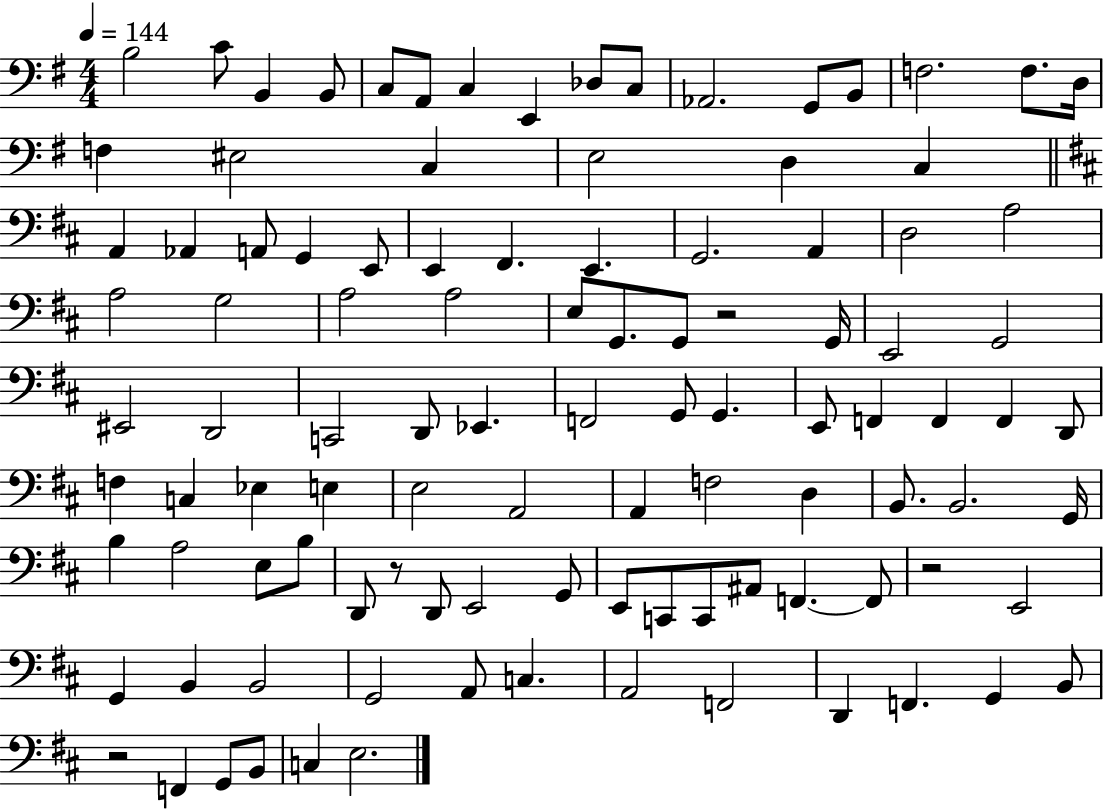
{
  \clef bass
  \numericTimeSignature
  \time 4/4
  \key g \major
  \tempo 4 = 144
  b2 c'8 b,4 b,8 | c8 a,8 c4 e,4 des8 c8 | aes,2. g,8 b,8 | f2. f8. d16 | \break f4 eis2 c4 | e2 d4 c4 | \bar "||" \break \key d \major a,4 aes,4 a,8 g,4 e,8 | e,4 fis,4. e,4. | g,2. a,4 | d2 a2 | \break a2 g2 | a2 a2 | e8 g,8. g,8 r2 g,16 | e,2 g,2 | \break eis,2 d,2 | c,2 d,8 ees,4. | f,2 g,8 g,4. | e,8 f,4 f,4 f,4 d,8 | \break f4 c4 ees4 e4 | e2 a,2 | a,4 f2 d4 | b,8. b,2. g,16 | \break b4 a2 e8 b8 | d,8 r8 d,8 e,2 g,8 | e,8 c,8 c,8 ais,8 f,4.~ f,8 | r2 e,2 | \break g,4 b,4 b,2 | g,2 a,8 c4. | a,2 f,2 | d,4 f,4. g,4 b,8 | \break r2 f,4 g,8 b,8 | c4 e2. | \bar "|."
}